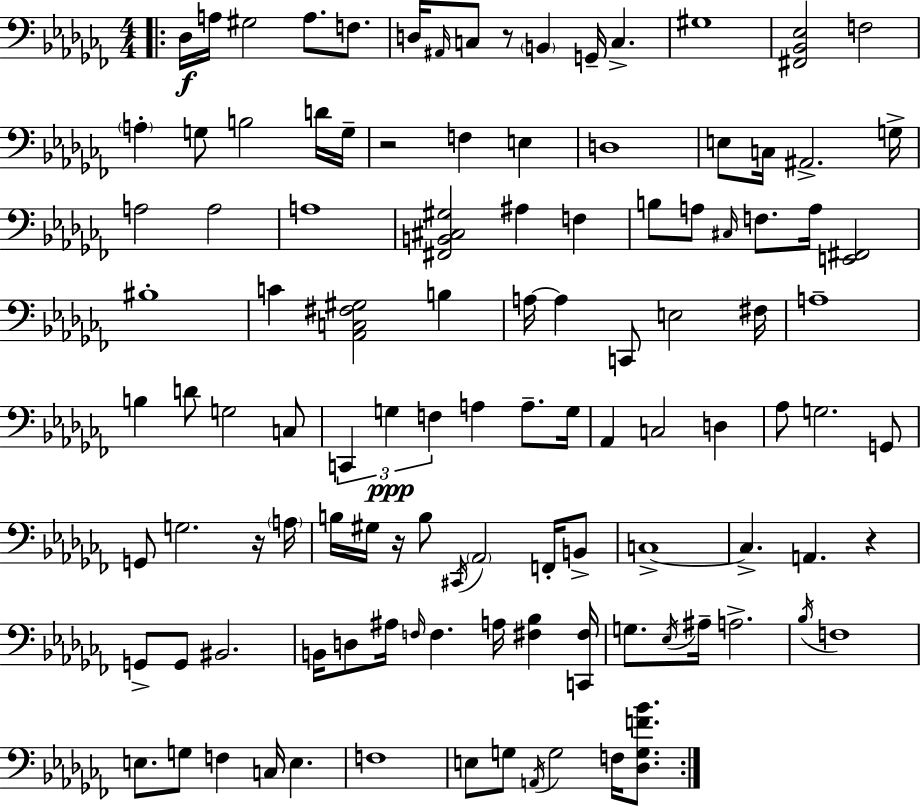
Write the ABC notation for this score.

X:1
T:
M:4/4
L:1/8
K:Abm clef=bass
|: !f!D,/2 =A,/2 ^G,4 =A,3/2 =F,3/2 | =D,/2 {^A,,/2} =C, z =B,,2 !tenuto!=G,,/2 !accent!=C,3 | ^G,8 | [^F,,B,,E,]4 =F,4 |
.=A,2 =G, =B,4 =D/2 !tenuto!=G,/2 | z4 =F,2 =E,2 | =D,8 | =E, =C,/2 !accent!^A,,6 !accent!=G,/2 |
=A,4 =A,4 | =A,8 | [^F,,=B,,^C,^G,]4 ^A,2 =F,2 | =B, =A, {^C,/2} =F,3/2 =A,/2 [=E,,^F,,]4 |
.^B,8 | =C2 [A,,=C,^F,^G,]4 =B,2 | =A,/2- =A,2 =C,, =E,4 ^F,/2 | !tenuto!=A,8 |
=B,2 =D =G,4 =C, | (3=C,,2 !ppp!=G,2 =F,2 =A,2 !tenuto!=A,3/2 =G,/2 | A,,2 =C,4 =D,2 | A, =G,6 =G,, |
=G,, =G,6 z/2 =A,/2 | =B,/2 ^G,/2 z/2 =B, {/^C,,/2} A,,4 .=F,,/2 !accent!=B,, | !accent!=C,8- | !accent!=C,3 =A,,3 z2 |
!accent!=G,, =G,, ^B,,6 | =B,,/2 =D, ^A,/2 {=F,/2} =F,3 =A,/2 [^F,_B,]2 [=C,,^F,]/2 | =G,3/2 {/E,/2} !tenuto!^A,/2 !accent!=A,6 | {/B,/2} =F,8 |
=E,3/2 =G, =F,2 =C,/2 =E,3 | =F,8 | =E, =G, {/=A,,/2} =G,4 =F,/2 [D,=G,=FB]3/2 :|